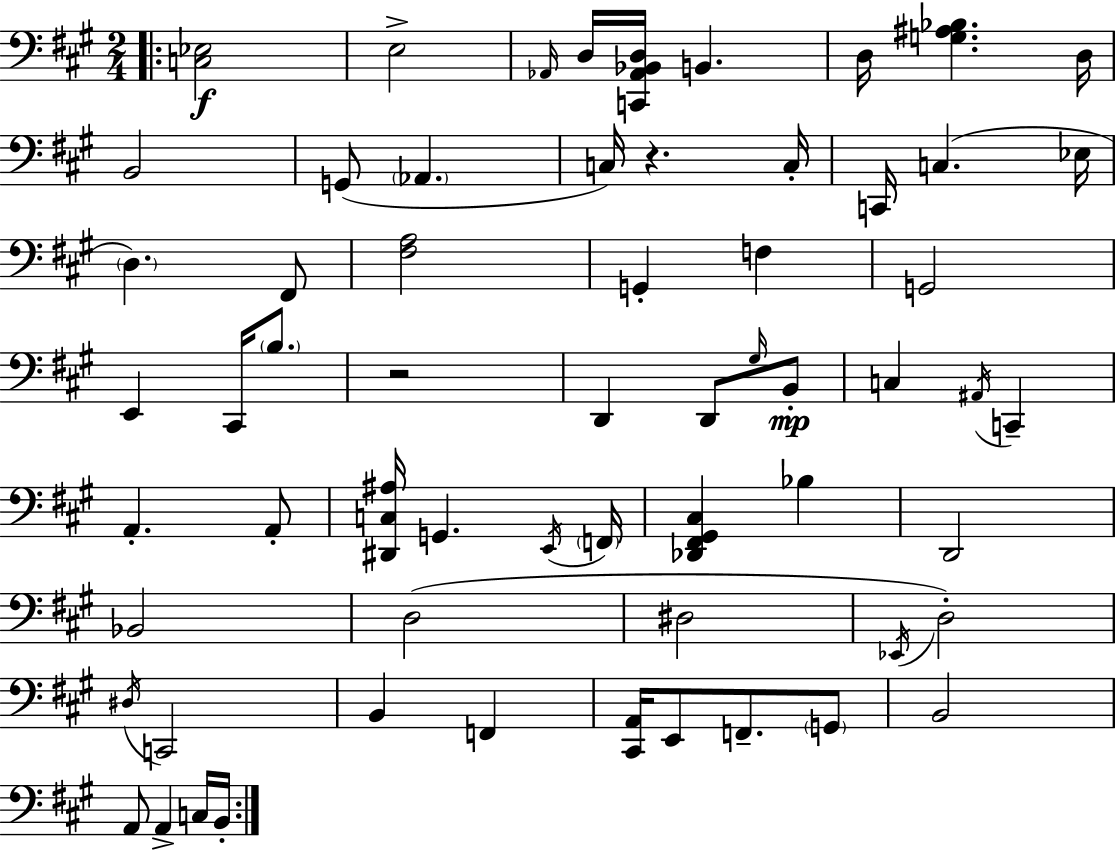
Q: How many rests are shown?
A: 2